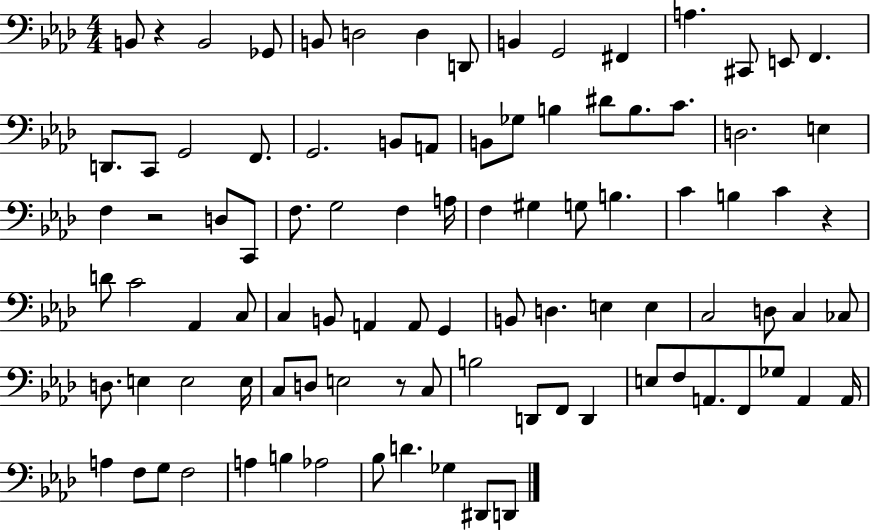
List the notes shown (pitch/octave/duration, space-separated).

B2/e R/q B2/h Gb2/e B2/e D3/h D3/q D2/e B2/q G2/h F#2/q A3/q. C#2/e E2/e F2/q. D2/e. C2/e G2/h F2/e. G2/h. B2/e A2/e B2/e Gb3/e B3/q D#4/e B3/e. C4/e. D3/h. E3/q F3/q R/h D3/e C2/e F3/e. G3/h F3/q A3/s F3/q G#3/q G3/e B3/q. C4/q B3/q C4/q R/q D4/e C4/h Ab2/q C3/e C3/q B2/e A2/q A2/e G2/q B2/e D3/q. E3/q E3/q C3/h D3/e C3/q Cb3/e D3/e. E3/q E3/h E3/s C3/e D3/e E3/h R/e C3/e B3/h D2/e F2/e D2/q E3/e F3/e A2/e. F2/e Gb3/e A2/q A2/s A3/q F3/e G3/e F3/h A3/q B3/q Ab3/h Bb3/e D4/q. Gb3/q D#2/e D2/e